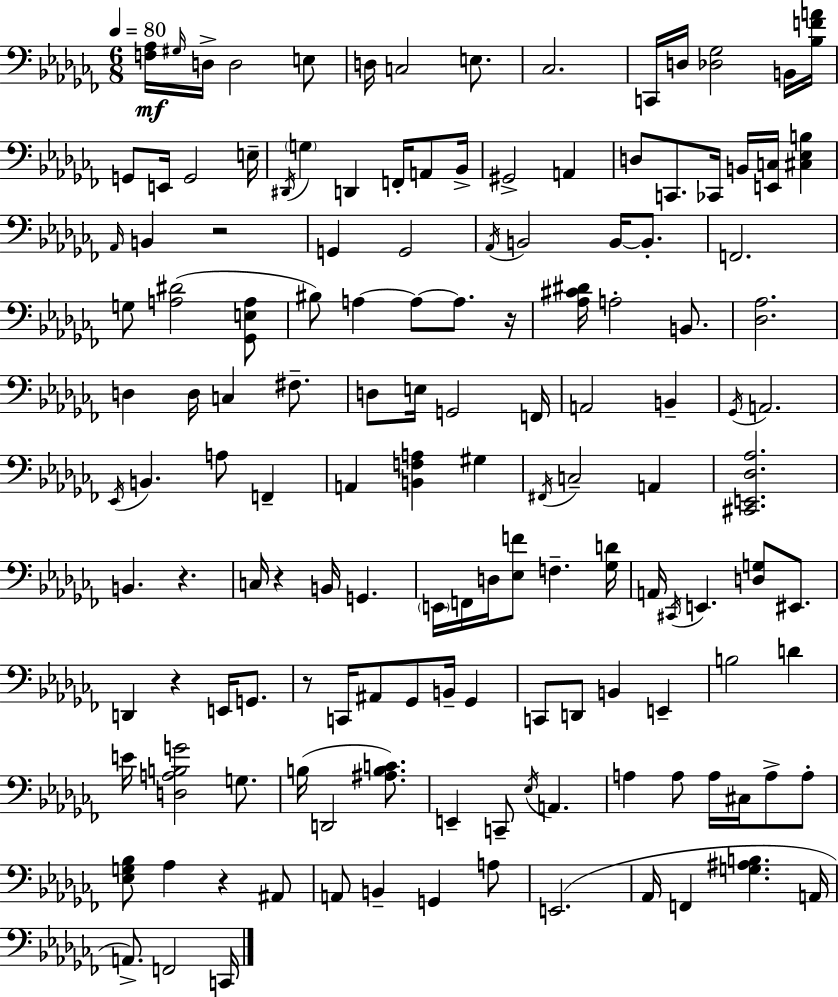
X:1
T:
M:6/8
L:1/8
Q:1/4=80
K:Abm clef=bass
!mf![=F,A,]/2 {^G,/2} !accent!=D,/2 =D,4 =E, | =D,/2 =C,4 =E,3/2 | C,6 | =C,,/2 =D,/2 [_D,G,]4 =B,,/2 [_B,=F=A]/2 |
=G,, =E,,/2 =G,,4 !tenuto!=E,/2 | {/^D,,/2} =G,2 =D,,2 .=F,,/2 =A,, !accent!B,,/2 | !accent!^G,,4 =A,,2 | =D, =C,,3/2 _C,,/2 =B,,/2 [=E,,=C,]/2 [^C,_E,=B,]2 |
{A,,/2} =B,,2 z4 | =G,,2 =G,,4 | {/A,,/2} =B,,4 =B,,/2- .=B,,3/2 | =F,,6 |
=G, ([=A,^D]4 [_G,,=E,=A,] | ^B,) =A,2- =A,- =A,3/2 z/2 | [A,^C^D]/2 .=A,4 =B,,3/2 | [D,A,]6 |
=D,2 =D,/2 =C,2 !tenuto!^F,3/2 | =D, =E,/2 =G,,4 =F,,/2 | =A,,4 !tenuto!=B,,2 | {/G,,/2} =A,,6 |
{/E,,/2} =B,,3 =A, !tenuto!=F,,2 | =A,,2 [=B,,=F,=A,]2 ^G,2 | {/^F,,/2} !tenuto!=C,4 =A,,2 | [^C,,=E,,D,A,]6 |
=B,,3 z3 | =C,/2 z2 =B,,/2 =G,,3 | =E,,/2 =F,,/2 =D,/2 [_E,=F] !tenuto!=F,3 [G,=D]/2 | =A,,/2 {/^C,,/2} =E,,3 [=D,=G,] ^E,,3/2 |
=D,,2 z2 =E,,/2 =G,,3/2 | z =C,,/2 ^A,, G,, !tenuto!=B,,/2 G,,2 | =C,, =D,, =B,,2 !tenuto!=E,,2 | =B,4 =D2 |
=E/2 [=D,=A,=B,=G]4 =G,3/2 | (=B,/2 =D,,4 [^A,=B,=C]3/2) | !tenuto!=E,,2 !tenuto!=C,, {/_E,/2} =A,,3 | =A,2 =A, =A,/2 ^C,/2 !accent!=A, .=A, |
[E,=G,B,] A,2 z2 ^A,, | =A,, !tenuto!=B,,2 =G,,2 =A, | (=E,,6 | A,,/2 =F,,2 [=G,^A,=B,]3 =A,,/2 |
!accent!=A,,3/2) =F,,4 =C,,/2 |]